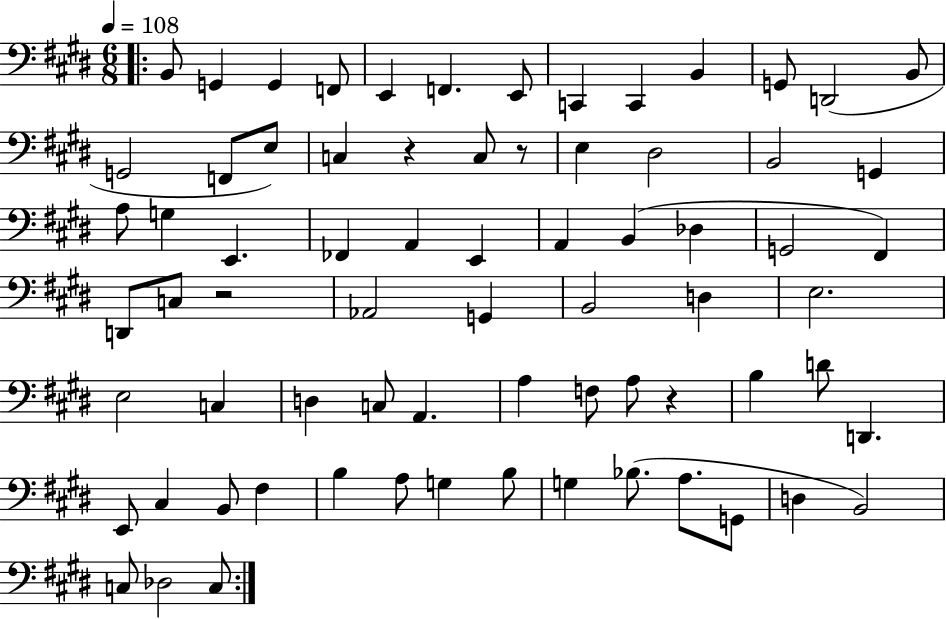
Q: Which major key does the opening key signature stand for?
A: E major